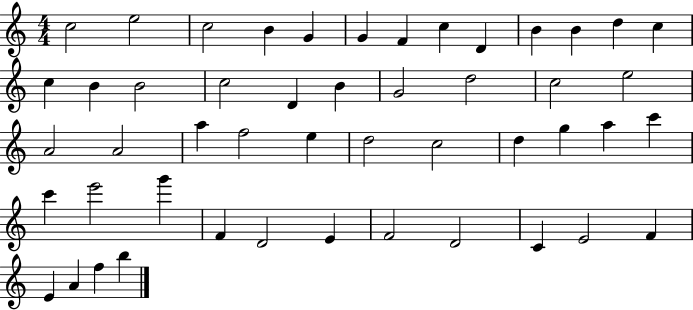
{
  \clef treble
  \numericTimeSignature
  \time 4/4
  \key c \major
  c''2 e''2 | c''2 b'4 g'4 | g'4 f'4 c''4 d'4 | b'4 b'4 d''4 c''4 | \break c''4 b'4 b'2 | c''2 d'4 b'4 | g'2 d''2 | c''2 e''2 | \break a'2 a'2 | a''4 f''2 e''4 | d''2 c''2 | d''4 g''4 a''4 c'''4 | \break c'''4 e'''2 g'''4 | f'4 d'2 e'4 | f'2 d'2 | c'4 e'2 f'4 | \break e'4 a'4 f''4 b''4 | \bar "|."
}